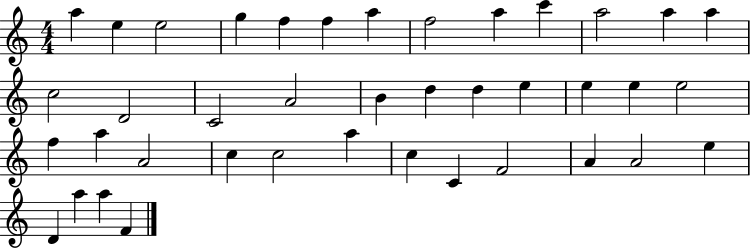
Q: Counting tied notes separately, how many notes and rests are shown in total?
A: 40